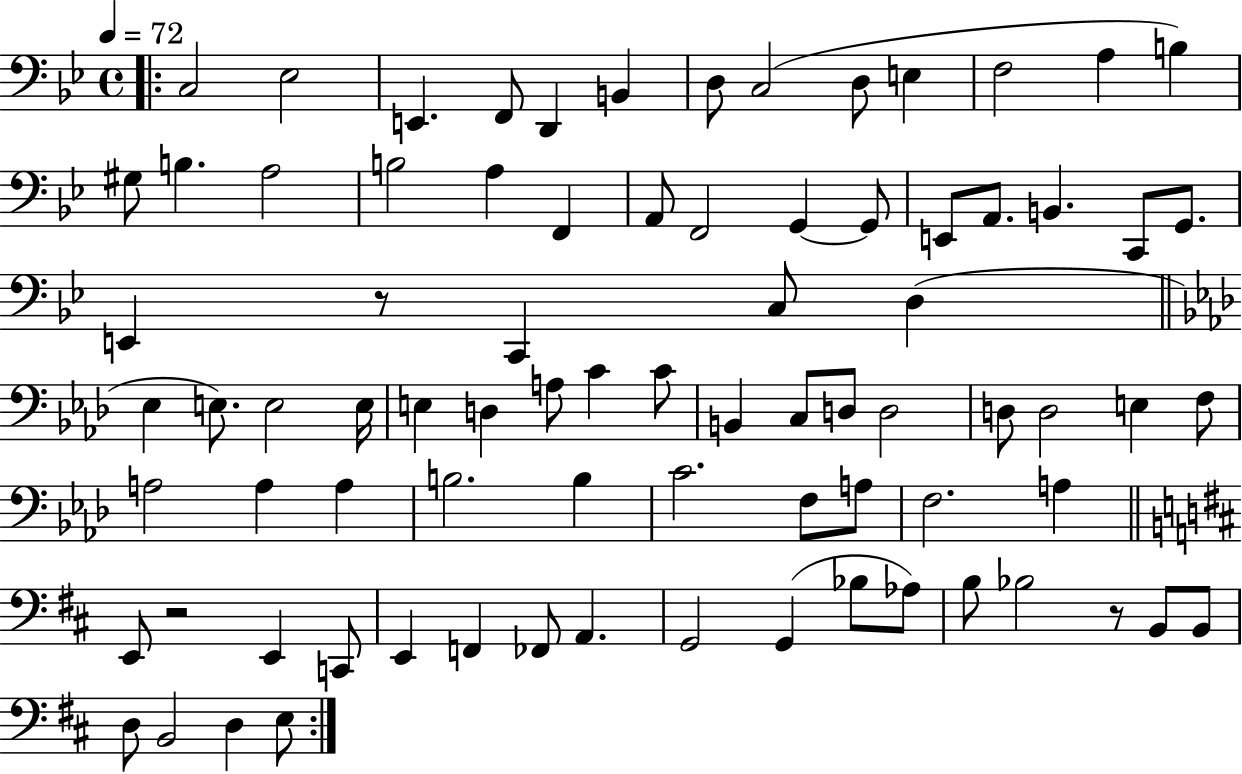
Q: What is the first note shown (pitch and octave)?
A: C3